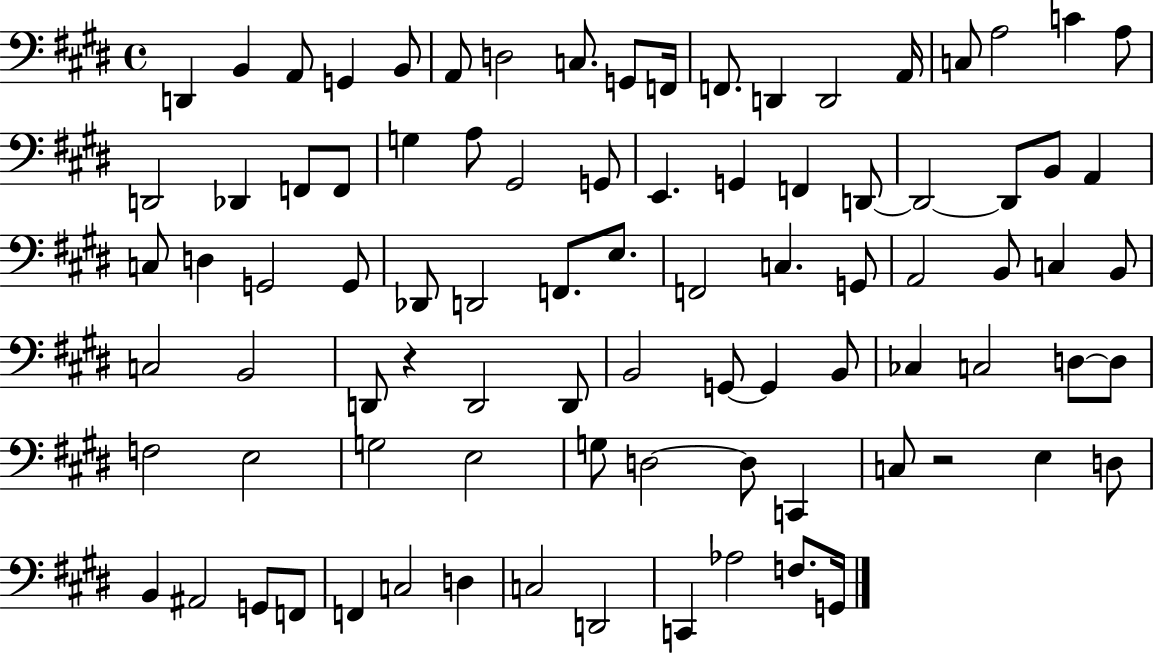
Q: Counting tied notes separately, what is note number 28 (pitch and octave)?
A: G2